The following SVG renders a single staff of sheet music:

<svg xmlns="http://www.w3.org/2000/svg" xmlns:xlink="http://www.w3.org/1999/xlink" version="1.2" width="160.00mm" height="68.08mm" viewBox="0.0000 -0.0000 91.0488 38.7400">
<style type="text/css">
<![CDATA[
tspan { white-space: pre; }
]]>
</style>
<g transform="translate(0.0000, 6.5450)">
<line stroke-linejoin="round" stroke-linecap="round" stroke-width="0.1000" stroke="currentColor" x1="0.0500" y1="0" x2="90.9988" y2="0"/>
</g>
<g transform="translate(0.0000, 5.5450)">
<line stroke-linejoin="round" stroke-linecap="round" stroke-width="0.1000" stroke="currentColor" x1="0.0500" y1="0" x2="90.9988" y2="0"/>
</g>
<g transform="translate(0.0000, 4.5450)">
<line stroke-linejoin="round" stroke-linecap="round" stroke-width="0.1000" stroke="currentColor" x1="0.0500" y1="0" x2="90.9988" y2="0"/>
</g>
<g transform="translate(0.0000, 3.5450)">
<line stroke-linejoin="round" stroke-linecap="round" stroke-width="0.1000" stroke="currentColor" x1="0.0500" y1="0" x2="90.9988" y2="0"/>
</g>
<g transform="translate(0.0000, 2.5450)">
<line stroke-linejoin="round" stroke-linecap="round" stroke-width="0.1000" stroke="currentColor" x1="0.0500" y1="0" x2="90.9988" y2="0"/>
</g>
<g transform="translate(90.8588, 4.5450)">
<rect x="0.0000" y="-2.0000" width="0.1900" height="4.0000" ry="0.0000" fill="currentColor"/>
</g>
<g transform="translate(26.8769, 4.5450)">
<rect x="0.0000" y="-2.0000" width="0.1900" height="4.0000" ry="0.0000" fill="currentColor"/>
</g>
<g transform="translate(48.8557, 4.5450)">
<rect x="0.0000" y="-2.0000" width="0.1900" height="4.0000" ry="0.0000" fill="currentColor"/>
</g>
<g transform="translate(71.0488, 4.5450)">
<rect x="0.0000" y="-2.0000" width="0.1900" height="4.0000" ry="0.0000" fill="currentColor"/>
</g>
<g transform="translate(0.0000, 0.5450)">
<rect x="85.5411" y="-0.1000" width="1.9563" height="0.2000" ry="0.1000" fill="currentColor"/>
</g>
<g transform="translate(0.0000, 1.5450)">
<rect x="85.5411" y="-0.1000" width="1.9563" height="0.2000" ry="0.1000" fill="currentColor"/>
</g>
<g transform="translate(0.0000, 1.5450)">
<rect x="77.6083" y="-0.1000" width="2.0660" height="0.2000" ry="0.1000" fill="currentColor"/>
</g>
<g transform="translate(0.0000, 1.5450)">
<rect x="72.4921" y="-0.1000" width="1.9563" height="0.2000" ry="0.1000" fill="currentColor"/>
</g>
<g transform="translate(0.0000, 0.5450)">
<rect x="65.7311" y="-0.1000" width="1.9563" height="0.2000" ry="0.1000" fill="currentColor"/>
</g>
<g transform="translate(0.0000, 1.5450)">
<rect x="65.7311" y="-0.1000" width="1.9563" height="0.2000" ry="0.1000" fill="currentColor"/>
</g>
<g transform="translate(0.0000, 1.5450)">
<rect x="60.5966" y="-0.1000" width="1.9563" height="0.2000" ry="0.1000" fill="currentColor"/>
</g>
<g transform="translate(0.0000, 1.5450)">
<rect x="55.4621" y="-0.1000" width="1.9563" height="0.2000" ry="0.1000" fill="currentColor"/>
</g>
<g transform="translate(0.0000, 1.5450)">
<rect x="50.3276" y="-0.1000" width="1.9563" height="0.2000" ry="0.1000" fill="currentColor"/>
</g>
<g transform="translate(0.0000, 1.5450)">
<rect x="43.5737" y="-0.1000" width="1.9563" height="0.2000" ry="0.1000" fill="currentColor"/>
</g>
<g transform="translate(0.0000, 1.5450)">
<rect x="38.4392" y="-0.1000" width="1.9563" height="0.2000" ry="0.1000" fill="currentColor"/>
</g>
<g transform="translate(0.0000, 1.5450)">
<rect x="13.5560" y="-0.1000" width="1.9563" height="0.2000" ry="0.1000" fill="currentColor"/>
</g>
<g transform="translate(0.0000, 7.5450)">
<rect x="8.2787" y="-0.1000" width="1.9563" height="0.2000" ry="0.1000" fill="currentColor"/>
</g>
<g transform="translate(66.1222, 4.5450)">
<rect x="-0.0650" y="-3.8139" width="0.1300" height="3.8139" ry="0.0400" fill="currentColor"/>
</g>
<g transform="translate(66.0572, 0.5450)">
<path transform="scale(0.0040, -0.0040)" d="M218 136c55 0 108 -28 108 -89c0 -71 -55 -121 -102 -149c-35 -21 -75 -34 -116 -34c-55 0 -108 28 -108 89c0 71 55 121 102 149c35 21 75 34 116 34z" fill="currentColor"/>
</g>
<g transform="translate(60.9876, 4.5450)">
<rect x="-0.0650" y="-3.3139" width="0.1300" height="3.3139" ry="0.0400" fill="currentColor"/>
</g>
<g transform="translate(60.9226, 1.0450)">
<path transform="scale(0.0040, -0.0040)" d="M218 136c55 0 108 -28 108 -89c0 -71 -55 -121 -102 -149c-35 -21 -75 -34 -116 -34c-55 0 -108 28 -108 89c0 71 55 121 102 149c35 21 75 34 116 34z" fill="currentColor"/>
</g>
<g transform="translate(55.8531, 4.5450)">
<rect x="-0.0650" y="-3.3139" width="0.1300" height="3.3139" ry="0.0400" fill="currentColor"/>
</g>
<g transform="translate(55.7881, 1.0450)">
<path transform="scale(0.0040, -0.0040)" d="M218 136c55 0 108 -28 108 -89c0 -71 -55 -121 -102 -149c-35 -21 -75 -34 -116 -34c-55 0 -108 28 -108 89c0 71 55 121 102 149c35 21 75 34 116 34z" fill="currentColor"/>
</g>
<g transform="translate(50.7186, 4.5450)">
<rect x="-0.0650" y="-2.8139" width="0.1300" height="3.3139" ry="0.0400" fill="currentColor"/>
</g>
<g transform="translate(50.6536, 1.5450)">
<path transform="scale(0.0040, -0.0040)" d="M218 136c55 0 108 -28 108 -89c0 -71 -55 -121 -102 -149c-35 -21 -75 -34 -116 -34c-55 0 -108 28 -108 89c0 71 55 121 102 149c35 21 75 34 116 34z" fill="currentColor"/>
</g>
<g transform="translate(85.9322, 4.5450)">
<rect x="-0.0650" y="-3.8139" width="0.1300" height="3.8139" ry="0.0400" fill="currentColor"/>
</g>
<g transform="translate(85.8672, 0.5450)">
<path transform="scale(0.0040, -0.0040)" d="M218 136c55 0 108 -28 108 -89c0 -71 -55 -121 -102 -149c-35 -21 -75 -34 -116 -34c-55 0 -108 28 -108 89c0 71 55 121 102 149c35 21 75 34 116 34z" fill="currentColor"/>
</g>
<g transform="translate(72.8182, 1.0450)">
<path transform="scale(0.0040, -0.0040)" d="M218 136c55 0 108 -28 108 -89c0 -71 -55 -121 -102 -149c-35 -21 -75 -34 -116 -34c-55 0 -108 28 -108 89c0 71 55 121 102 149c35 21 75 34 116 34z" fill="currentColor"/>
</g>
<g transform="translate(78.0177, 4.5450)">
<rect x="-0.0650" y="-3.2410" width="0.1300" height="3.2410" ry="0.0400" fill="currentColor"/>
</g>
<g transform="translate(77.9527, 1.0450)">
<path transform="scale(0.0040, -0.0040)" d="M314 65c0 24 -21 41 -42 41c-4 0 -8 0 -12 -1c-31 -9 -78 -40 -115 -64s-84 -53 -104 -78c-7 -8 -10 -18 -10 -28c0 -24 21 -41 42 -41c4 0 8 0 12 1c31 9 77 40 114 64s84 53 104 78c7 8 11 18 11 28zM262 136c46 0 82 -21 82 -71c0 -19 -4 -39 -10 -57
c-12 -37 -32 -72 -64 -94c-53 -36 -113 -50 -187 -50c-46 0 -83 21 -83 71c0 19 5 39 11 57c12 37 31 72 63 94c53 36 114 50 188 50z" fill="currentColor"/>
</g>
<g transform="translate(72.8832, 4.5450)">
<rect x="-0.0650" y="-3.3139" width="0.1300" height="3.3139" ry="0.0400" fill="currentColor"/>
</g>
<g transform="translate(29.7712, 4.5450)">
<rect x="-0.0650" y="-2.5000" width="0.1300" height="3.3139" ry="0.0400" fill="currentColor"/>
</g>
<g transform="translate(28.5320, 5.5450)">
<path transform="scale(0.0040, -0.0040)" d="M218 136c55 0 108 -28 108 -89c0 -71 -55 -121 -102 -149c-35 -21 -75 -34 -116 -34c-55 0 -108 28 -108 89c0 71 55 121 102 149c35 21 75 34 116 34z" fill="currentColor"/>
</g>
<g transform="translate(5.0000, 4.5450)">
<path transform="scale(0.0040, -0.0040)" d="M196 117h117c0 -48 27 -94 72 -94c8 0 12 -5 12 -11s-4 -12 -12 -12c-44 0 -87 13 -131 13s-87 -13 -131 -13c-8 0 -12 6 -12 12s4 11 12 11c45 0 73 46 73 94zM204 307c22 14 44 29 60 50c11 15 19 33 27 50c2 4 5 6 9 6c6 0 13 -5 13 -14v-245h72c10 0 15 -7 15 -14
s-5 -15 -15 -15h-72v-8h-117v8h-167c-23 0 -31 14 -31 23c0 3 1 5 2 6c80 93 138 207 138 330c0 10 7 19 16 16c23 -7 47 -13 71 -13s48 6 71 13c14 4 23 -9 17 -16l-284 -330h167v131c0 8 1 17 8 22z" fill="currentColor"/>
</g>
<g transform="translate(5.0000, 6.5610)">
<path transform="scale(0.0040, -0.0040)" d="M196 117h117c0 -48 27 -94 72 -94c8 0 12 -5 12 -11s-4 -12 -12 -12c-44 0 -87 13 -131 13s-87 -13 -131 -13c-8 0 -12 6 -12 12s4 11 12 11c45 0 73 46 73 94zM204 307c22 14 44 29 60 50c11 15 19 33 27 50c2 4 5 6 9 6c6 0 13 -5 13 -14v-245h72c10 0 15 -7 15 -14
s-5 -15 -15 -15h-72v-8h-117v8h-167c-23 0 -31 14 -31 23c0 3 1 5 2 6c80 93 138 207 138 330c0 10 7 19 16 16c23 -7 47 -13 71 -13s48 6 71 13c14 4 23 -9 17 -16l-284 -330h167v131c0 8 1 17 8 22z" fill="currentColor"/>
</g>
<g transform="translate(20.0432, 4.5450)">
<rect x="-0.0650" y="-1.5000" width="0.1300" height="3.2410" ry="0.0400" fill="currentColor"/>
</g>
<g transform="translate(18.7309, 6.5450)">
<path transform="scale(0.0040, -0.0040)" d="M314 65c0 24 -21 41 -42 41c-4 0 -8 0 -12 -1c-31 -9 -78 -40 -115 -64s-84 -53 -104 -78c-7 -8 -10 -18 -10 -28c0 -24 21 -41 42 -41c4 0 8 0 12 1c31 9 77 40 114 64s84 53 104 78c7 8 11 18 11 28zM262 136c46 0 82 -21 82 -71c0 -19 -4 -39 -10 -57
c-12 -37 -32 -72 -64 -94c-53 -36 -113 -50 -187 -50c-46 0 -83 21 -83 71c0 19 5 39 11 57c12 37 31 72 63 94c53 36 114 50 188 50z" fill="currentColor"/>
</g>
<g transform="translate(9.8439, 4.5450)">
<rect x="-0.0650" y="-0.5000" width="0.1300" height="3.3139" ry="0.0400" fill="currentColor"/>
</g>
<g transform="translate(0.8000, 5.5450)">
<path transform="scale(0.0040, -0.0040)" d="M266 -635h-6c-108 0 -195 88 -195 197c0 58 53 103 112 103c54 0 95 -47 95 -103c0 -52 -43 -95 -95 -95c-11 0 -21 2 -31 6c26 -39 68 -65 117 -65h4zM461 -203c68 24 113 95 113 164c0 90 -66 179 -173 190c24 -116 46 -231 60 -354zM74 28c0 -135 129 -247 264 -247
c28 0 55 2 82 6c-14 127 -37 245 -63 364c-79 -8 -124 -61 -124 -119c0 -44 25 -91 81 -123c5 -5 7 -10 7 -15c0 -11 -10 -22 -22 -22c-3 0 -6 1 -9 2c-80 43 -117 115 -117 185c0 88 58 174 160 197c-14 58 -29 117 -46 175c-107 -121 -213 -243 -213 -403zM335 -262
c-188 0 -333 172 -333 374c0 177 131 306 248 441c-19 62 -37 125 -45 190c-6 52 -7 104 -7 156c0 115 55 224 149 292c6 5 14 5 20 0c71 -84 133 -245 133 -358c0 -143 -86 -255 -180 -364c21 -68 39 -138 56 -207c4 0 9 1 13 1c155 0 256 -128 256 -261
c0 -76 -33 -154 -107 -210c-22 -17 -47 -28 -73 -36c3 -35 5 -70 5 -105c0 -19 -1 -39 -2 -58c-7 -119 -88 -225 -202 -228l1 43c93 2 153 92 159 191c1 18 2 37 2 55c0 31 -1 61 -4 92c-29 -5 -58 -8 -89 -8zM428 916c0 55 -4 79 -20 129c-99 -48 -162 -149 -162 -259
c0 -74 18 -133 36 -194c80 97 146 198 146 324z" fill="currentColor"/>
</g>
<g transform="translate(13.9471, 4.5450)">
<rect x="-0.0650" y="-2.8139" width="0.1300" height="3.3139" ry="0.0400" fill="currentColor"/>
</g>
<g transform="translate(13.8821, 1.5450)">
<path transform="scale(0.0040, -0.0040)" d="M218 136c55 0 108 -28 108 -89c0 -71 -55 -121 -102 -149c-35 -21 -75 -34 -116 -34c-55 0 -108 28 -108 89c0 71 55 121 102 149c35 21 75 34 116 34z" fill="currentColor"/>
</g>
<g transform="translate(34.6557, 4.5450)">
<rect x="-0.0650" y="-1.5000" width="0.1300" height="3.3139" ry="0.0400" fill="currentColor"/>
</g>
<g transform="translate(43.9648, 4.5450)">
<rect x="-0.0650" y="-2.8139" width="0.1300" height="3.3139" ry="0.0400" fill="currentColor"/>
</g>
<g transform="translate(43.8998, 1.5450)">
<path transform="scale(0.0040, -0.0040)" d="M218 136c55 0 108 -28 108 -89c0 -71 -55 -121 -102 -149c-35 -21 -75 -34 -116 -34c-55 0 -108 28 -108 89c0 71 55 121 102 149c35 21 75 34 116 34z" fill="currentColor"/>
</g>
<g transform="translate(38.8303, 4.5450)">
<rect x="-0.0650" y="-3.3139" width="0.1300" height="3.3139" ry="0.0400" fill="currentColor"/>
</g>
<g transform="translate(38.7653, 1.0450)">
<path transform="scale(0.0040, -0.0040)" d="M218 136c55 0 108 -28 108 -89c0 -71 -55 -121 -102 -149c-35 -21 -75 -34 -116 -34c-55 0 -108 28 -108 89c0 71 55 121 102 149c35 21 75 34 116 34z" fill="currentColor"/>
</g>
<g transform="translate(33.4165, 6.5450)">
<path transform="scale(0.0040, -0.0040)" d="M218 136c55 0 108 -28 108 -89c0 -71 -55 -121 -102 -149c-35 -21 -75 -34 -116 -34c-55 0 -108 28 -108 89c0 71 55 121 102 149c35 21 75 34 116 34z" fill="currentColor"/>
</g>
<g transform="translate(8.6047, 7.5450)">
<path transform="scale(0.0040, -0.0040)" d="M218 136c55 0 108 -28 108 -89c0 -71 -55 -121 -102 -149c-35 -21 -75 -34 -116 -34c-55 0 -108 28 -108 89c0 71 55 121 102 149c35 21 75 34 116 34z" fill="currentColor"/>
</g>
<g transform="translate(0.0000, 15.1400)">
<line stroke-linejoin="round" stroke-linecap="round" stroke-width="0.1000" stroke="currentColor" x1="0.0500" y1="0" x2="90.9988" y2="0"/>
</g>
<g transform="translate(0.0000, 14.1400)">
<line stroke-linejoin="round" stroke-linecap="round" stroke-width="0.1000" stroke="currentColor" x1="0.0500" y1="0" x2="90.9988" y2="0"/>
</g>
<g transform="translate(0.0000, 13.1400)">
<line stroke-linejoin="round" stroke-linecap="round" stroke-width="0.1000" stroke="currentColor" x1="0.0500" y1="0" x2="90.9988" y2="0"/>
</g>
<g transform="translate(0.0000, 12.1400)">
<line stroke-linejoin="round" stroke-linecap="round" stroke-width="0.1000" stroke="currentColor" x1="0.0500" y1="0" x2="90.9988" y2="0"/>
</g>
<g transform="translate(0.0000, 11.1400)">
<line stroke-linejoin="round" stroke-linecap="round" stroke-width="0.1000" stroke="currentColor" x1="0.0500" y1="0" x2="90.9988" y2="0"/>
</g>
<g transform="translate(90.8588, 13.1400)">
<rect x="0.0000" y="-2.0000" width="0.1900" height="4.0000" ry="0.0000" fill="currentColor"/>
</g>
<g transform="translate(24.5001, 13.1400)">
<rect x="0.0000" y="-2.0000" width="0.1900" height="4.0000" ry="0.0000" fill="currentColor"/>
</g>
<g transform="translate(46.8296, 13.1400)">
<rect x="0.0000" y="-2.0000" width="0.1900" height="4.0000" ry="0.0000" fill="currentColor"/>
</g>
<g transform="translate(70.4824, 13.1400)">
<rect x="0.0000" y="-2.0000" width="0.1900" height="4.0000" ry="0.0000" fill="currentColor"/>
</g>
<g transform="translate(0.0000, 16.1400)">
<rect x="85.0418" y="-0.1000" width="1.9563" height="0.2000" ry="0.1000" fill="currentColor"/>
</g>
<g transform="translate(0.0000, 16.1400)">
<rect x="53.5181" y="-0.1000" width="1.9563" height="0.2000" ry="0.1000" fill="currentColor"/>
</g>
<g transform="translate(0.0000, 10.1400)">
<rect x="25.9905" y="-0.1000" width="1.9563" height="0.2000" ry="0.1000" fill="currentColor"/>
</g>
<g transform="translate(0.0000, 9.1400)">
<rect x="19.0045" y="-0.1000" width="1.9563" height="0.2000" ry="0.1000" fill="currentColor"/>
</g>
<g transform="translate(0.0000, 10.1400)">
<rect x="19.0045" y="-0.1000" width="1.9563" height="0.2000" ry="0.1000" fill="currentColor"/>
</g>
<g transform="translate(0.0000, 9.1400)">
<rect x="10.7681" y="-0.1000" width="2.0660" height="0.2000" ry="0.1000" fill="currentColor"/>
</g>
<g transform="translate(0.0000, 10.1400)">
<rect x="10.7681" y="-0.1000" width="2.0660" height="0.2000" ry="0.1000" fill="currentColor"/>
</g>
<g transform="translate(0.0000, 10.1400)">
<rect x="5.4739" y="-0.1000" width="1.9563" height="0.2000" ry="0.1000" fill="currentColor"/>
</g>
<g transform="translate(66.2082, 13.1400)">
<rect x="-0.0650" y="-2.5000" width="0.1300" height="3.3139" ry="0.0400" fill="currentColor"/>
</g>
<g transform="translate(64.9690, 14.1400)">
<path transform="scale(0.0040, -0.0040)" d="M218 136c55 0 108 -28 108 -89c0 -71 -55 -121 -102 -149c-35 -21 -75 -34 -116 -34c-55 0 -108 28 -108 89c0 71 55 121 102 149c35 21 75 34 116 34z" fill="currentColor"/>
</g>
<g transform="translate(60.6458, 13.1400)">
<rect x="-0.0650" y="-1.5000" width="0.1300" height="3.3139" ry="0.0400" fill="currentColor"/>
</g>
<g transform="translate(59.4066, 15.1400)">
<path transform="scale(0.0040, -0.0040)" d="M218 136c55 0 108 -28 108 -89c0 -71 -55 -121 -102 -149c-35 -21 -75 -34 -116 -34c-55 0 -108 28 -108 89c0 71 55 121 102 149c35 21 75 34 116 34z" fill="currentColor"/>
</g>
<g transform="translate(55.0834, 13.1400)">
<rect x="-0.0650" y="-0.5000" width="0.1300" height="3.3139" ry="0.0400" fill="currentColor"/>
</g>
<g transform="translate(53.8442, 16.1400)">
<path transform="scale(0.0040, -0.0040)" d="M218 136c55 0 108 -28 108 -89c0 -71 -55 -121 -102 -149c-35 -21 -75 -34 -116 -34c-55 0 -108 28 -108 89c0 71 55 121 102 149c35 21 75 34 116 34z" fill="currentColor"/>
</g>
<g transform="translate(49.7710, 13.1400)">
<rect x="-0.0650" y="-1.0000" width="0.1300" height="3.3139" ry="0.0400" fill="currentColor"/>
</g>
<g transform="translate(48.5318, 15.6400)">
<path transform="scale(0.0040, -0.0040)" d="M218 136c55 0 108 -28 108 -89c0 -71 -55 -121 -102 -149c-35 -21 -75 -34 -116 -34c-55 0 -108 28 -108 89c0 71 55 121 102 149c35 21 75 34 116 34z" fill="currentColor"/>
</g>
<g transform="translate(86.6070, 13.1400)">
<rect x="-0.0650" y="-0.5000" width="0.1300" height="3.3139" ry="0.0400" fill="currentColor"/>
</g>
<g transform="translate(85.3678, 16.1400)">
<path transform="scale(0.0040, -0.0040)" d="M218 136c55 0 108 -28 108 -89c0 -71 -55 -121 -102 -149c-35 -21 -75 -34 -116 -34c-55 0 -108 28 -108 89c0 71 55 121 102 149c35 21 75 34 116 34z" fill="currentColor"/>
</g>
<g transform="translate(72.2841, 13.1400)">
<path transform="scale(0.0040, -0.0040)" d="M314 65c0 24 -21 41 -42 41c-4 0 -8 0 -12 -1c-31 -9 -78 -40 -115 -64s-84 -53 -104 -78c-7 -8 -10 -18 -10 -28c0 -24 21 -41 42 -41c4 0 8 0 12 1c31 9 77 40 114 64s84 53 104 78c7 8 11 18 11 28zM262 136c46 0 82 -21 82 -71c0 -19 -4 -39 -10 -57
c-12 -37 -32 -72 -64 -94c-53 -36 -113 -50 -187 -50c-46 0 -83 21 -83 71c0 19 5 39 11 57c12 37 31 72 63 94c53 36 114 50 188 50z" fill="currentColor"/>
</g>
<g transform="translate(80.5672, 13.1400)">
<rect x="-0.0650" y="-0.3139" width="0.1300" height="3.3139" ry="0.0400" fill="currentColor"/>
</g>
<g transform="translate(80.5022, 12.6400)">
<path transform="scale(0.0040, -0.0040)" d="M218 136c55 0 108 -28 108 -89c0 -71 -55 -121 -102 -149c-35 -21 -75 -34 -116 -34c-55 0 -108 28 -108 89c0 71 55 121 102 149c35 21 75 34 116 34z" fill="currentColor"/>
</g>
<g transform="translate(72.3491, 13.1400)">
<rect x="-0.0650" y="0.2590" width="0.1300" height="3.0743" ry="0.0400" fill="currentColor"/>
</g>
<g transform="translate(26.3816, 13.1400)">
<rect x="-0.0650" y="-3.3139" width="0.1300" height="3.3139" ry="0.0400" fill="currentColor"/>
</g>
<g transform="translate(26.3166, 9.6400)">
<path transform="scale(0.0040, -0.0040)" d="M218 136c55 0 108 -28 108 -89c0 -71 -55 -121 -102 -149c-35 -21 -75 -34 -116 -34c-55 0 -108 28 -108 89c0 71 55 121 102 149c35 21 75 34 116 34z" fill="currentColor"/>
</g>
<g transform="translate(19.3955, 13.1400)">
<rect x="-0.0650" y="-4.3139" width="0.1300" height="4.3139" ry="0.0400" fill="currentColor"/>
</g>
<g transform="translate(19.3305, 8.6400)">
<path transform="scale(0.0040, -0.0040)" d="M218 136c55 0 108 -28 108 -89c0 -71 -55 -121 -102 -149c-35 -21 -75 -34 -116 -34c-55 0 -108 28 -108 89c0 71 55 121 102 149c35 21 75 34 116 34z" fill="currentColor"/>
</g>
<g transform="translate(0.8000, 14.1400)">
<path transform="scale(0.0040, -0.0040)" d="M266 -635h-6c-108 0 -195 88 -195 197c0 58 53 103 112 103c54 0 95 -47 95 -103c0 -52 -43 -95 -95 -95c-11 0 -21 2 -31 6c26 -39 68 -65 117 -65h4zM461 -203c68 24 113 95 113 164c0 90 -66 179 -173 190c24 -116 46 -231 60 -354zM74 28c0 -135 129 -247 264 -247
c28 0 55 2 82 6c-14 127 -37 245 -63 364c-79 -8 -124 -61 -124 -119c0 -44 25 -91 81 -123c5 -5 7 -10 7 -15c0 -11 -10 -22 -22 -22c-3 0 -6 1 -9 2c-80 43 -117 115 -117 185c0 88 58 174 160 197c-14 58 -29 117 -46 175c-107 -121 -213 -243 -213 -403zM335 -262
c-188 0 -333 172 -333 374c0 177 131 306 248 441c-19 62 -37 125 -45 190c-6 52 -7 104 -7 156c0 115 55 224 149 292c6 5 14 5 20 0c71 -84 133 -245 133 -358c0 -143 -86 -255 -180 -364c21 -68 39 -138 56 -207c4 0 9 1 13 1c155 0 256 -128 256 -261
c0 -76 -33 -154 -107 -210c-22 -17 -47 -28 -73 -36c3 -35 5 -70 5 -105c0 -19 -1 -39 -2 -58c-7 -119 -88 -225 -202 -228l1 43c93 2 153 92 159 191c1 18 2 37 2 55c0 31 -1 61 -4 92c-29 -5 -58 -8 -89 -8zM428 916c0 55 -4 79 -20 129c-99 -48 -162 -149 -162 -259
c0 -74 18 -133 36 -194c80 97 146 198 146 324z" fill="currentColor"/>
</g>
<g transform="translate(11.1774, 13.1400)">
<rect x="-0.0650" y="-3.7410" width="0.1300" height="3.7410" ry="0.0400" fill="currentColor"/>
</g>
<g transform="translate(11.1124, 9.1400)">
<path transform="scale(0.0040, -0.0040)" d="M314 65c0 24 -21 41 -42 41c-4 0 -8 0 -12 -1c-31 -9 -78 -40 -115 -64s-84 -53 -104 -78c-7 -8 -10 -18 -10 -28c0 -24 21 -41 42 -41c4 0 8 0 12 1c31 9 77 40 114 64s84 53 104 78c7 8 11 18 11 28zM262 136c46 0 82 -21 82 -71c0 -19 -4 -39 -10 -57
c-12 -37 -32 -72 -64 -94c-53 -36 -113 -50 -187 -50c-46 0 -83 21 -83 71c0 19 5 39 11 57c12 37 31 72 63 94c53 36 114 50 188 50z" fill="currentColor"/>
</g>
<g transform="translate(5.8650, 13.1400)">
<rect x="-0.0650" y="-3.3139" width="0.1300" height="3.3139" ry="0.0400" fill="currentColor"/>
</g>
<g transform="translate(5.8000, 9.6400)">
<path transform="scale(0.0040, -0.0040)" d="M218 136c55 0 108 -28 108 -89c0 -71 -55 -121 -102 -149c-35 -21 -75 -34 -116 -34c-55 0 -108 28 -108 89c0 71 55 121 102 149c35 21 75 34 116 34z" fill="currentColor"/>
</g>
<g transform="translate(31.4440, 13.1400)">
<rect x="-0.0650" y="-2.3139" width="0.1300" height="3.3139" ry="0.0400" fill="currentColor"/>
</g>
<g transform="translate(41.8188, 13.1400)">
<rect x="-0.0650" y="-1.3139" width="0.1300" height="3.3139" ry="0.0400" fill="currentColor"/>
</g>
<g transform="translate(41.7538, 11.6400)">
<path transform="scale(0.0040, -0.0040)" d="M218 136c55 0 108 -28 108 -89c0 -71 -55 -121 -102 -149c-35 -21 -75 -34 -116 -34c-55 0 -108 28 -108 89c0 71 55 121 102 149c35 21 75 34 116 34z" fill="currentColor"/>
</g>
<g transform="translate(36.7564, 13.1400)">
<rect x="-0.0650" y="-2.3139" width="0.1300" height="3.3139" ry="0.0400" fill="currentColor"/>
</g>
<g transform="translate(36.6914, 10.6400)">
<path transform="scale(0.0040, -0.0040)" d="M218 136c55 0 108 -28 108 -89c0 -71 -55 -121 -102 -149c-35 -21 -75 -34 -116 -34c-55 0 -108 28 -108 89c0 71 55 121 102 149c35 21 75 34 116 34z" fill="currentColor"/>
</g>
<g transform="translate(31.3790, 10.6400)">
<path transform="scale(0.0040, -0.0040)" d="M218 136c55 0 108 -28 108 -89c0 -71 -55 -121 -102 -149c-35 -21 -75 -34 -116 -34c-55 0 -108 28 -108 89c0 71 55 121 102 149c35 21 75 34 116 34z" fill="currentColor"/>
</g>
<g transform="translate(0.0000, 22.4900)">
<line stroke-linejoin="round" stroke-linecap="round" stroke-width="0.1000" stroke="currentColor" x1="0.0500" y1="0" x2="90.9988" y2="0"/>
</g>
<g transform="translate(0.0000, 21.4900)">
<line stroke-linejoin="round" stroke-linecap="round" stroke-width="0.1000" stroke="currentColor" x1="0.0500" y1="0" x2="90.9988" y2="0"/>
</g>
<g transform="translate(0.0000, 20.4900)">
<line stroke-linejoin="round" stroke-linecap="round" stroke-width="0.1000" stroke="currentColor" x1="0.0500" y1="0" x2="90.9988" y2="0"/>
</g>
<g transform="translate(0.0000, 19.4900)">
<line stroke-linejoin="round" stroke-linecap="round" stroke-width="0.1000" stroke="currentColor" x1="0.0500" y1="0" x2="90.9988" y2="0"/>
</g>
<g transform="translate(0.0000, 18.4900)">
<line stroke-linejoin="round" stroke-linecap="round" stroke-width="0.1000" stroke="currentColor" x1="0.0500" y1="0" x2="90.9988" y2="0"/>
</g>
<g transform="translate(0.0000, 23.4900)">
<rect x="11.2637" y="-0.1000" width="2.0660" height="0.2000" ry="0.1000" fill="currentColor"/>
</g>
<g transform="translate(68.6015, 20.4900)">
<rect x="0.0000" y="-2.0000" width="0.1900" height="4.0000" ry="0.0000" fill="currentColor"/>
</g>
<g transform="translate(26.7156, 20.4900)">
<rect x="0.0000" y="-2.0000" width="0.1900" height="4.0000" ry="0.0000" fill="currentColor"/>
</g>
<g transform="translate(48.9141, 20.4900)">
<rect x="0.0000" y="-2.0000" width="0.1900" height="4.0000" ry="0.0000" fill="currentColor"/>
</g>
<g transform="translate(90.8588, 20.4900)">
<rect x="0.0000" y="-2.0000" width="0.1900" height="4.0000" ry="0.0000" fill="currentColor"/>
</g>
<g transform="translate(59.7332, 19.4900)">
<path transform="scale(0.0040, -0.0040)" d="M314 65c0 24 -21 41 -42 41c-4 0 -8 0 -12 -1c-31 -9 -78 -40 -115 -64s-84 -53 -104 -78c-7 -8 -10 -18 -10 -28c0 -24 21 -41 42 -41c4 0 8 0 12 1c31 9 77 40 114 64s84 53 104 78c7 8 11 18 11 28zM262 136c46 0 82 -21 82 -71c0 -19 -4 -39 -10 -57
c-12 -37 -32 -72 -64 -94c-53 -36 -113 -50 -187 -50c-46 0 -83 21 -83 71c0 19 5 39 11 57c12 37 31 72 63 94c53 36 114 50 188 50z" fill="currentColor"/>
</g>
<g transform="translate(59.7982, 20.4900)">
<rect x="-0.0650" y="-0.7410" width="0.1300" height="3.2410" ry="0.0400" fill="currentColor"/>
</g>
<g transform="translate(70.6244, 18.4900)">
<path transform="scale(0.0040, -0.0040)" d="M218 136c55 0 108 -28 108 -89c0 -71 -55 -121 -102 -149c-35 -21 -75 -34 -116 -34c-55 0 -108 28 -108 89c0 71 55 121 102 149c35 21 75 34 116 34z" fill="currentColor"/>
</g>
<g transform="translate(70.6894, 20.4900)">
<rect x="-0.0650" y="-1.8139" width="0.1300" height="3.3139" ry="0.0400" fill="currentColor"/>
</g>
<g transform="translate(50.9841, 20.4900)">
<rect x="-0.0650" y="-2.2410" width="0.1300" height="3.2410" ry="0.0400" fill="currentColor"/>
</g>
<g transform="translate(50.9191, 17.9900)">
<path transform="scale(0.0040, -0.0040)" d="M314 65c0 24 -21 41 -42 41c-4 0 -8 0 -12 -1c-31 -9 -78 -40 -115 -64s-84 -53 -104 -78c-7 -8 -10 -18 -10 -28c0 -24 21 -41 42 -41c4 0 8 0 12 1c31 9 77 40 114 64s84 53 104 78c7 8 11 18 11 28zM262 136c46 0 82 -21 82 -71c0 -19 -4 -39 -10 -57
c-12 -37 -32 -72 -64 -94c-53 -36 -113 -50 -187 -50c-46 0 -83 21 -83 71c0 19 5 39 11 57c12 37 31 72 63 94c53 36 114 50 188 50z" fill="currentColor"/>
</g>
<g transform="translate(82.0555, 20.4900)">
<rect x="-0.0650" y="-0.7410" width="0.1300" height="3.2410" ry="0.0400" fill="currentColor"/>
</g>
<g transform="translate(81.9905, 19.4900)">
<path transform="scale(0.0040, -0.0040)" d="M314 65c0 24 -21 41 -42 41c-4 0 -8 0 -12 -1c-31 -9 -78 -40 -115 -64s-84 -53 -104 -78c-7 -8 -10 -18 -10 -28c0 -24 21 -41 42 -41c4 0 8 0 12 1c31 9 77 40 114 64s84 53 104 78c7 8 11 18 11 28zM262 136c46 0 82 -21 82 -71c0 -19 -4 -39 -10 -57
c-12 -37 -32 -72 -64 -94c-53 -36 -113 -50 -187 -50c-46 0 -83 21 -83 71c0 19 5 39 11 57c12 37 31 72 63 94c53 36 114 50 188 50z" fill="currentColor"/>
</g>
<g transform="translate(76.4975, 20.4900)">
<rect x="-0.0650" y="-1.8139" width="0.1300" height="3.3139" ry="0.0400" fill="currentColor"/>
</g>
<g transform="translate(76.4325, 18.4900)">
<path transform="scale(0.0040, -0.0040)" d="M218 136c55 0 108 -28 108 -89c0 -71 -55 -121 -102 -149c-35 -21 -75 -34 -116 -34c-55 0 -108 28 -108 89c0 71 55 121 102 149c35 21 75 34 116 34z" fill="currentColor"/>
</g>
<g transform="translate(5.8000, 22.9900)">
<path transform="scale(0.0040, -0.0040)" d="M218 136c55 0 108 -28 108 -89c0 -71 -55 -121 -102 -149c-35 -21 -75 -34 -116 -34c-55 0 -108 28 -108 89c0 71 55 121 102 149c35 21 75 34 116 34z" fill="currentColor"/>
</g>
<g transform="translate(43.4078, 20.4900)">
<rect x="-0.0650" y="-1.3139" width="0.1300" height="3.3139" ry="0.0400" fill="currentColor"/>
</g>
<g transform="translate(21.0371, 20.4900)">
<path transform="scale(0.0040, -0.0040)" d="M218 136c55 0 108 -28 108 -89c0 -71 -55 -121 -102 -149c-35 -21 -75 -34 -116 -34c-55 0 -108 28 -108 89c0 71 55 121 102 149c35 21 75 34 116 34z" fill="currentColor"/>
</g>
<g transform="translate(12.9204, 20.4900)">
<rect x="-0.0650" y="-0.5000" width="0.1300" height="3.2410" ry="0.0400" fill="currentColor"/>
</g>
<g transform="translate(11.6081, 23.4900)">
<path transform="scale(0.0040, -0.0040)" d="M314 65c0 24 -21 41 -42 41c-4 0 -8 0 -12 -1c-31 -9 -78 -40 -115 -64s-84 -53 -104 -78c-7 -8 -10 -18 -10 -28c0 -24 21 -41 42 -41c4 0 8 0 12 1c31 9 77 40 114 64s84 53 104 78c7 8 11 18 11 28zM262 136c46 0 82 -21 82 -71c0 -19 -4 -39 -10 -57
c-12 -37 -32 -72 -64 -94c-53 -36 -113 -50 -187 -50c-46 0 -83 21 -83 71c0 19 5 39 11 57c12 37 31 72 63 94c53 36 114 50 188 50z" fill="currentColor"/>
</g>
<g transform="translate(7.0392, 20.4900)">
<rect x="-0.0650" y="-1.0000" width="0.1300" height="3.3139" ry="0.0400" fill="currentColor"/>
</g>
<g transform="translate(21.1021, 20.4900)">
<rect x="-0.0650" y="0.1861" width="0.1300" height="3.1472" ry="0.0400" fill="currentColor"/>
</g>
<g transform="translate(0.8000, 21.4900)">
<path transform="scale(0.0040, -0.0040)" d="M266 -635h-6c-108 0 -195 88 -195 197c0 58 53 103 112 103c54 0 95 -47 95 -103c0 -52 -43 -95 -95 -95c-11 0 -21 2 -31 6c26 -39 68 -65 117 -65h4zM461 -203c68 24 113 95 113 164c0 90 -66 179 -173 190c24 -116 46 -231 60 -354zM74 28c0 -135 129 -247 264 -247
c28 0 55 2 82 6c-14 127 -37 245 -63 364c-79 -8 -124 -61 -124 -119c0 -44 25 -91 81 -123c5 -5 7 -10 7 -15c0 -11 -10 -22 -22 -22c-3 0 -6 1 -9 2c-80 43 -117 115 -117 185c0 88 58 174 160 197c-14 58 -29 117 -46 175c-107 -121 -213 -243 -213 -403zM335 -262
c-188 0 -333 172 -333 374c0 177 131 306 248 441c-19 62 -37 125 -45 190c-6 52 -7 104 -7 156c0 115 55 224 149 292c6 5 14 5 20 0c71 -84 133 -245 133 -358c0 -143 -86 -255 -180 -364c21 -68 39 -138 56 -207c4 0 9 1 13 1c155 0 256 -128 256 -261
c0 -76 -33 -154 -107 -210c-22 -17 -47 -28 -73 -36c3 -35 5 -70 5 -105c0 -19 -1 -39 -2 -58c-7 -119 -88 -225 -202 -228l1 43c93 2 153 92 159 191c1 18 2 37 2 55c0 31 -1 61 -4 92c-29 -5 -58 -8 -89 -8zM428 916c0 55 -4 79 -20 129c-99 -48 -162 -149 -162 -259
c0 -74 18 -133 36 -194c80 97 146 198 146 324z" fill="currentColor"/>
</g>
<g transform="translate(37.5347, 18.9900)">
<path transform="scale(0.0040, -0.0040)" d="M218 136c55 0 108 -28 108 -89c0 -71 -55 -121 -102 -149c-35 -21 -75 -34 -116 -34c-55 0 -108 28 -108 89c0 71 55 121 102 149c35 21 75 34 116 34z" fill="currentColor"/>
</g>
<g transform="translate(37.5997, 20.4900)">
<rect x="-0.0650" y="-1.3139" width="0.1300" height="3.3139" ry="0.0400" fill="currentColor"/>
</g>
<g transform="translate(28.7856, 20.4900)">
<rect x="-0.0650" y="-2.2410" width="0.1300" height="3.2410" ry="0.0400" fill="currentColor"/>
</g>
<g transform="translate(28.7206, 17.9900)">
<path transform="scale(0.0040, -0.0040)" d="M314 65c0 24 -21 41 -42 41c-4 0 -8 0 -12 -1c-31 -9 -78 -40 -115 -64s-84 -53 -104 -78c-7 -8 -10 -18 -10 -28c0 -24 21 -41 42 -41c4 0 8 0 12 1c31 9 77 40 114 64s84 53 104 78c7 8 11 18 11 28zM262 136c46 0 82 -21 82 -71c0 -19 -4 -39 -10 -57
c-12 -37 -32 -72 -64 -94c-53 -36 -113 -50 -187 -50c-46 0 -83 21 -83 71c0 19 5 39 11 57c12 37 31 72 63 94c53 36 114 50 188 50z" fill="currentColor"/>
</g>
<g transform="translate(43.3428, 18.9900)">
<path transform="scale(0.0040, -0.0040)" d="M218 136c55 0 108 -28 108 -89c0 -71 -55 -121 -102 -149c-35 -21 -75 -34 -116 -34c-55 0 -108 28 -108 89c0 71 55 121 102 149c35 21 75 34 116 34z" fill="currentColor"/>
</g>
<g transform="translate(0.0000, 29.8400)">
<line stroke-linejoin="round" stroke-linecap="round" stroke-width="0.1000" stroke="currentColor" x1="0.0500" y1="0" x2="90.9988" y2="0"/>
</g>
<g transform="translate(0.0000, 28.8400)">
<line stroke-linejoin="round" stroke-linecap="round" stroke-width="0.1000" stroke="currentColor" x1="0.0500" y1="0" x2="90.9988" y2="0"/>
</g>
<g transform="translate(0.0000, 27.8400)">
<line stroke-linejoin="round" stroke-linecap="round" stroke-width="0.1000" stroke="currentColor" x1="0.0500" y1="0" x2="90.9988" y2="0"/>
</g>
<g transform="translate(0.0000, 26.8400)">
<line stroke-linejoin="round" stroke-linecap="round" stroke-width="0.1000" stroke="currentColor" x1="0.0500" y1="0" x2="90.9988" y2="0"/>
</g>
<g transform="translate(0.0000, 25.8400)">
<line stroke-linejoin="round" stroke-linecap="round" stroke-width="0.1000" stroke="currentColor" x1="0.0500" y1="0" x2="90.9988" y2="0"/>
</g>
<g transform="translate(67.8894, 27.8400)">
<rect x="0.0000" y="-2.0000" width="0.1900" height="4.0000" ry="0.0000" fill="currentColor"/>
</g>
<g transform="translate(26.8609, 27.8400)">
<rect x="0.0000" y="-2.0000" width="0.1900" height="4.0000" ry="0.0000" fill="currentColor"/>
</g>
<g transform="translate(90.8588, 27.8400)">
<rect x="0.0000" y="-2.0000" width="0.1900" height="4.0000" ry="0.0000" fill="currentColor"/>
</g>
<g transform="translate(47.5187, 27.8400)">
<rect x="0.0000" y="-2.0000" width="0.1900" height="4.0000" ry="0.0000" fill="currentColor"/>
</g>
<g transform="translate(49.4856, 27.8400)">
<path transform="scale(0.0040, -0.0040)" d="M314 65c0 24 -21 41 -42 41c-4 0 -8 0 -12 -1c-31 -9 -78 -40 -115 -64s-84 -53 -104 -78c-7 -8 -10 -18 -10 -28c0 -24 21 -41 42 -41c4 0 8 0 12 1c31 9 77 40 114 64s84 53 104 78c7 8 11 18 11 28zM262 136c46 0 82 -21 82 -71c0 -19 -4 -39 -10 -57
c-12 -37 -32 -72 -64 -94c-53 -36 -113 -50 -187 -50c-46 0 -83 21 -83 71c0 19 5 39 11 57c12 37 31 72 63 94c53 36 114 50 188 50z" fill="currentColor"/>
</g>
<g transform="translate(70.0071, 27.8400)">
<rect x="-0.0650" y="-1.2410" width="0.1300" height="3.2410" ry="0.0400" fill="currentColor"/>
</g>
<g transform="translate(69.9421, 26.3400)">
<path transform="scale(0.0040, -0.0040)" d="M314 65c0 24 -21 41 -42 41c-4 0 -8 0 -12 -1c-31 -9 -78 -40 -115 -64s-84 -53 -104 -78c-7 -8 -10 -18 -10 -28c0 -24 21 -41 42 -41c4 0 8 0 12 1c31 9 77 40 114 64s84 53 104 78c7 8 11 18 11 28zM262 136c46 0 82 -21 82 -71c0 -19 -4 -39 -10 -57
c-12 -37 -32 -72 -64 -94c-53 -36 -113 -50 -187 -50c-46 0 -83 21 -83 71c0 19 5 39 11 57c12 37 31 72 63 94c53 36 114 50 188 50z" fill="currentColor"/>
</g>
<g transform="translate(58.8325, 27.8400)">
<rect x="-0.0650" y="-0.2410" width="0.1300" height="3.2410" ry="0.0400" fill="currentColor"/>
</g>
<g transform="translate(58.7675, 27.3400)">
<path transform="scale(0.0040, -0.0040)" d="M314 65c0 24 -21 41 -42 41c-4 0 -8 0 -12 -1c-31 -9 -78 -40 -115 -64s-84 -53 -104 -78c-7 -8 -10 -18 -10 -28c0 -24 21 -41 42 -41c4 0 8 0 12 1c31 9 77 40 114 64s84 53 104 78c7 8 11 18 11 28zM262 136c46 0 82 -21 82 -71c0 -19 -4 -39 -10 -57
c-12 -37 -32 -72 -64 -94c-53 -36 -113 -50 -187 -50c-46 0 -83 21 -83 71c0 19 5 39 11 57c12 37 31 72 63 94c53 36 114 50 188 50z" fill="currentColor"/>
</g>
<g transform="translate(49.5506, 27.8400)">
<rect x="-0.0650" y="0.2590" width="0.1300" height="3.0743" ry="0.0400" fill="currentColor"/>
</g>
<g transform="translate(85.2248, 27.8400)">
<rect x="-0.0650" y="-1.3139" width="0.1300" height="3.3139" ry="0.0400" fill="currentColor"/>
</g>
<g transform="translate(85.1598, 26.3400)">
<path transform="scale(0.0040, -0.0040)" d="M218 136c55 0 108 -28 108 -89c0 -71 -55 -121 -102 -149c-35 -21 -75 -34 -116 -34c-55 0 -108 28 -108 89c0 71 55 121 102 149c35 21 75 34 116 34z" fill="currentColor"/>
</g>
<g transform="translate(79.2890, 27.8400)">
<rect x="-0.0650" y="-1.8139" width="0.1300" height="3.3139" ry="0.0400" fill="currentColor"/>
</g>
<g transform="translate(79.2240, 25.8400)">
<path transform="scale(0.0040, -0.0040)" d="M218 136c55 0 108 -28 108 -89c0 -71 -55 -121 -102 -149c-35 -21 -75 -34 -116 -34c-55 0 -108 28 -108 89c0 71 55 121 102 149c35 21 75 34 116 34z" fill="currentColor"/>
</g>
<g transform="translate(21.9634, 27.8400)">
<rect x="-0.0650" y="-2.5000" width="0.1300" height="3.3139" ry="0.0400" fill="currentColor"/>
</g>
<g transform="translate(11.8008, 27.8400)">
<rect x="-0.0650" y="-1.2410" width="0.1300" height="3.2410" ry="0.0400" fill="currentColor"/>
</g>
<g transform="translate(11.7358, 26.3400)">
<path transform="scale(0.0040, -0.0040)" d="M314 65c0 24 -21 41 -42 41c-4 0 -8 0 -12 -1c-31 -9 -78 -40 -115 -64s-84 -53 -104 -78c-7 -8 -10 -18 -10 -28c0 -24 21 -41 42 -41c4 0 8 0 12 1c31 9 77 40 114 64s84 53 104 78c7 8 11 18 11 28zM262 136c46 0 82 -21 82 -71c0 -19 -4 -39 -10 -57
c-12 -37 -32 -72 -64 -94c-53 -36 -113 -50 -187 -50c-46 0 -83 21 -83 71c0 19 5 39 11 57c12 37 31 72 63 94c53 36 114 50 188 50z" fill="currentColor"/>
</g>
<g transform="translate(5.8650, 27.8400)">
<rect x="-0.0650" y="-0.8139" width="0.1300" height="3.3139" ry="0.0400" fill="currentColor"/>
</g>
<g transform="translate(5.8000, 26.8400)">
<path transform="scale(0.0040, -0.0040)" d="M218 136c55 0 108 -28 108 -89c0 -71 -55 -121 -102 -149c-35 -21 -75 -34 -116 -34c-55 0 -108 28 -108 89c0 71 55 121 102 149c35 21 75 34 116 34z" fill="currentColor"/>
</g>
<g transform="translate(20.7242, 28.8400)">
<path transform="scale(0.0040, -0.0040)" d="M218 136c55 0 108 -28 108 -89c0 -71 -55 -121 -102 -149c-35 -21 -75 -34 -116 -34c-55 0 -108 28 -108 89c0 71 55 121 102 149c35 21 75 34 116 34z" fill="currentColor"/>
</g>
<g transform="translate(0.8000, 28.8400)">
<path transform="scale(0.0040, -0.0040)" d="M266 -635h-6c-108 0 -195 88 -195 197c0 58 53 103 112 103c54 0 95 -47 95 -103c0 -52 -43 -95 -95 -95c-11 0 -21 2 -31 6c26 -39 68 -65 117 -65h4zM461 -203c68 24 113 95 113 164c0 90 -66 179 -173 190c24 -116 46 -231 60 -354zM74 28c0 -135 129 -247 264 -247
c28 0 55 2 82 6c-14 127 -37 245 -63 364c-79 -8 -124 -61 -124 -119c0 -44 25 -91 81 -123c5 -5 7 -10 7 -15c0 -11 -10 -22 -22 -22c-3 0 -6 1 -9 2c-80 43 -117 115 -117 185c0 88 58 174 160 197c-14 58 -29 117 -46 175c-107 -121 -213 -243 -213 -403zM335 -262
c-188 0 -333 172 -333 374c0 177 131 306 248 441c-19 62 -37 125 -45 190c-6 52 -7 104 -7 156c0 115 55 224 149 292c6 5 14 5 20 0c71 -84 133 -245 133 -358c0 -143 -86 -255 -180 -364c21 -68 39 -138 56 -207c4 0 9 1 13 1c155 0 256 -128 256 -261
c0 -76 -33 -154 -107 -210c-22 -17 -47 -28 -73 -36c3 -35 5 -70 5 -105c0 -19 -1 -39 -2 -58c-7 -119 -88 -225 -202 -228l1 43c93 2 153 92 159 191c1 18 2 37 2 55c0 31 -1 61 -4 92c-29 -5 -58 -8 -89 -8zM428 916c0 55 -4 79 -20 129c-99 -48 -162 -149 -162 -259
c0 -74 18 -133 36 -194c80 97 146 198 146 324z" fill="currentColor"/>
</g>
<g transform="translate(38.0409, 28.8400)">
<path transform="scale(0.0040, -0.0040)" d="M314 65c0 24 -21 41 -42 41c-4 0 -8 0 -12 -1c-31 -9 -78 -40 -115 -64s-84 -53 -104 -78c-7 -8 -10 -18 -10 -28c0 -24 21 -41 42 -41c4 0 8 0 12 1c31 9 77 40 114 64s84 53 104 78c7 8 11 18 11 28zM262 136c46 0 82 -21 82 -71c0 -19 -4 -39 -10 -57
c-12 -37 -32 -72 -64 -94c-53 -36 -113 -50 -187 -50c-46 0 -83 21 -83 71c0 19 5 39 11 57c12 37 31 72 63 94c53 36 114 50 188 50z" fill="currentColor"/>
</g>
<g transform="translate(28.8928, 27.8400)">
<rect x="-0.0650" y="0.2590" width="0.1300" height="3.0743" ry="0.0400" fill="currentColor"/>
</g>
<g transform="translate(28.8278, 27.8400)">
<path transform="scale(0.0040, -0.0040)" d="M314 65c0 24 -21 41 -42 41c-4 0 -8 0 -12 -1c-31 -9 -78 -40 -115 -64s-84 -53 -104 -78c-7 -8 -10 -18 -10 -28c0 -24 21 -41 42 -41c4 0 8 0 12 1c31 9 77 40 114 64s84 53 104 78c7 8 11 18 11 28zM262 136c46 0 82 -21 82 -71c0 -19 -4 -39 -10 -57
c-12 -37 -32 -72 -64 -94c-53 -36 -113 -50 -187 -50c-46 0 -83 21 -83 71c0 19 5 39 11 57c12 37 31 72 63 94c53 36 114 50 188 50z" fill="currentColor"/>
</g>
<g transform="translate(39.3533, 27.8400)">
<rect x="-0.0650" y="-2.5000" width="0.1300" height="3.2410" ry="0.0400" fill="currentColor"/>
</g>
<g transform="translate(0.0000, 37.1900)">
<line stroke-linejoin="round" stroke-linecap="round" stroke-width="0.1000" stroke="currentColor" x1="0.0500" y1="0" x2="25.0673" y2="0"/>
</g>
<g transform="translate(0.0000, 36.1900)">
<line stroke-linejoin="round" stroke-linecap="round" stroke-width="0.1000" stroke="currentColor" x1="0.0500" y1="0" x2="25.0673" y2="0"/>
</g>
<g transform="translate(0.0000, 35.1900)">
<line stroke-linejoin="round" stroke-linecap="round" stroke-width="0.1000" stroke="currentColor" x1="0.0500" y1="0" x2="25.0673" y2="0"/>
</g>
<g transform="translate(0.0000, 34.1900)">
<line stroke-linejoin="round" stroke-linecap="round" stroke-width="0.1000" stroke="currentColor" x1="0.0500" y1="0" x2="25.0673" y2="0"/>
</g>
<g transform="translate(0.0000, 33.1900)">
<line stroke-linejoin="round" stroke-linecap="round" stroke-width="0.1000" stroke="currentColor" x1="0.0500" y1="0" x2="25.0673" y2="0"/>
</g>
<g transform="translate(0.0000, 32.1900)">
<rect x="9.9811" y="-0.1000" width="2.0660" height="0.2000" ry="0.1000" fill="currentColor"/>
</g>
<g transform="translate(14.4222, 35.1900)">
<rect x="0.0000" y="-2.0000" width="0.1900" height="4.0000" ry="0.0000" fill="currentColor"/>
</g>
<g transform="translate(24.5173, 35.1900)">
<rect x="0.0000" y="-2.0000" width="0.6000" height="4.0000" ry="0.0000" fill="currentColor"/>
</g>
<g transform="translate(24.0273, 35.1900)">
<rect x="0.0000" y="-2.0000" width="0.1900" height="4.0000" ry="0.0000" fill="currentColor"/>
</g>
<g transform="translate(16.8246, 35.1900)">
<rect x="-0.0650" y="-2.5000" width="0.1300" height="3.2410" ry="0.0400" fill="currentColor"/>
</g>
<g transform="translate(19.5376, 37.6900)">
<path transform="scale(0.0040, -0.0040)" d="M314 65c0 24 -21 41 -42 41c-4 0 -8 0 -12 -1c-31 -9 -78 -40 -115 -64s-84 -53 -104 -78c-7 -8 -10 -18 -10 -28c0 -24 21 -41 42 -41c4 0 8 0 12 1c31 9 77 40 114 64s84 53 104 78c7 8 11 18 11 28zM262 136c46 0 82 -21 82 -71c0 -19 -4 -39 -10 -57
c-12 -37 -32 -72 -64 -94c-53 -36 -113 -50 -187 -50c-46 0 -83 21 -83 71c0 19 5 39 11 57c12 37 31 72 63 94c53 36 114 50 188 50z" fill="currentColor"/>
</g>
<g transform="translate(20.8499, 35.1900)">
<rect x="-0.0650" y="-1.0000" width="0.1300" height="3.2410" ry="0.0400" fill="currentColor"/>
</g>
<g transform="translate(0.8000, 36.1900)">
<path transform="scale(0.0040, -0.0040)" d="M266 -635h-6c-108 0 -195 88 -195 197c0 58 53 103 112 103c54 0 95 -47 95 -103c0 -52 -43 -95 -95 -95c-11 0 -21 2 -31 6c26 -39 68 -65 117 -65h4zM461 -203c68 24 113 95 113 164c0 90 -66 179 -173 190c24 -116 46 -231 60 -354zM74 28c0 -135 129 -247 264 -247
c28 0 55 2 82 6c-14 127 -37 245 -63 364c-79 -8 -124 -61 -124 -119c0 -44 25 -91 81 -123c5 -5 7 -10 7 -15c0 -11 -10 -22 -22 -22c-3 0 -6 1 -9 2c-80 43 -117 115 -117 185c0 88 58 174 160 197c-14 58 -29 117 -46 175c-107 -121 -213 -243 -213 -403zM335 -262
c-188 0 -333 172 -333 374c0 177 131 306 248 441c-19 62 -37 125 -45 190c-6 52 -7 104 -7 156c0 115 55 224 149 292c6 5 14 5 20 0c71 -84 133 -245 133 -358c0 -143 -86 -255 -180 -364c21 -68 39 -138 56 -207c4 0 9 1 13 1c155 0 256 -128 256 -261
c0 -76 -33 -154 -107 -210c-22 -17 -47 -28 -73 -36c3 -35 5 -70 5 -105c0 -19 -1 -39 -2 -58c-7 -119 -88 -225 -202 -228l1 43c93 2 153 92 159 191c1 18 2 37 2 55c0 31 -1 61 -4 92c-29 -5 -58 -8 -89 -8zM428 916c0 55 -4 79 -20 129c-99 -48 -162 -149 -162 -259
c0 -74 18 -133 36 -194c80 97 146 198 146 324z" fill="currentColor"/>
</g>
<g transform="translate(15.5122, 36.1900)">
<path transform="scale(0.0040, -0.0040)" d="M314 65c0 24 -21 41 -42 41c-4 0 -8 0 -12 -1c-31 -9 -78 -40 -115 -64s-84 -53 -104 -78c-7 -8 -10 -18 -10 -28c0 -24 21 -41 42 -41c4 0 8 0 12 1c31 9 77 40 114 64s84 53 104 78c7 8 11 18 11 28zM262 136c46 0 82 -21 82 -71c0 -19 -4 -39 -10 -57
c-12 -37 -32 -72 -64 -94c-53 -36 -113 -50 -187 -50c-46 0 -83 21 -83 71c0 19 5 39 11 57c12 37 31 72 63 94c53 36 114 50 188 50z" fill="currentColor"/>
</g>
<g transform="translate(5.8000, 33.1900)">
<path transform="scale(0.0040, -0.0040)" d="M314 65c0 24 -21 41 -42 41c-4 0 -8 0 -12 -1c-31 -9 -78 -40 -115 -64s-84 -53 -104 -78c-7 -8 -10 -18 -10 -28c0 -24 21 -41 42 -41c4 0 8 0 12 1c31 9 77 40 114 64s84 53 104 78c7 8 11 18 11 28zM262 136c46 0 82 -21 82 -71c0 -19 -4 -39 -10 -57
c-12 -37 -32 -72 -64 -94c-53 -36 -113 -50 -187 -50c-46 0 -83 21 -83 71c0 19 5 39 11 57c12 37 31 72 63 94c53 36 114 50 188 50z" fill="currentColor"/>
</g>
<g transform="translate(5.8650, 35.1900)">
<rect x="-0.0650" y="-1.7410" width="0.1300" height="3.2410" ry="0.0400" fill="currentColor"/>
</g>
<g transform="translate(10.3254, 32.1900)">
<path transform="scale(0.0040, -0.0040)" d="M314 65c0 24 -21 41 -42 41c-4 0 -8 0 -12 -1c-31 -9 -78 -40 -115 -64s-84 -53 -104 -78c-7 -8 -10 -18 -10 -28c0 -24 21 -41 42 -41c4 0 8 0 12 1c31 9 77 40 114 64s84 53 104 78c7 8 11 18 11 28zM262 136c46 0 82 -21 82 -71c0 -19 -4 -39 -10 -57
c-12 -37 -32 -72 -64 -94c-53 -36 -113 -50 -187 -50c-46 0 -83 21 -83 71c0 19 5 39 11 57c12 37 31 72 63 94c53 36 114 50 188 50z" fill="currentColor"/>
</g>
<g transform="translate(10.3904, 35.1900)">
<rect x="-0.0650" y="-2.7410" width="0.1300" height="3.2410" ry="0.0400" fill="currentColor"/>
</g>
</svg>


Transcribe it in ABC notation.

X:1
T:
M:4/4
L:1/8
K:C
C2 a2 E4 | G2 E2 b2 a2 | a2 b2 b2 c'2 | b2 b4 c'2 |
b2 c'4 d'2 | b2 g2 g2 e2 | D2 C2 E2 G2 | B4 c2 C2 |
D2 C4 B2 | g4 e2 e2 | g4 d4 | f2 f2 d4 |
d2 e4 G2 | B4 G4 | B4 c4 | e4 f2 e2 |
f4 a4 | G4 D4 |]